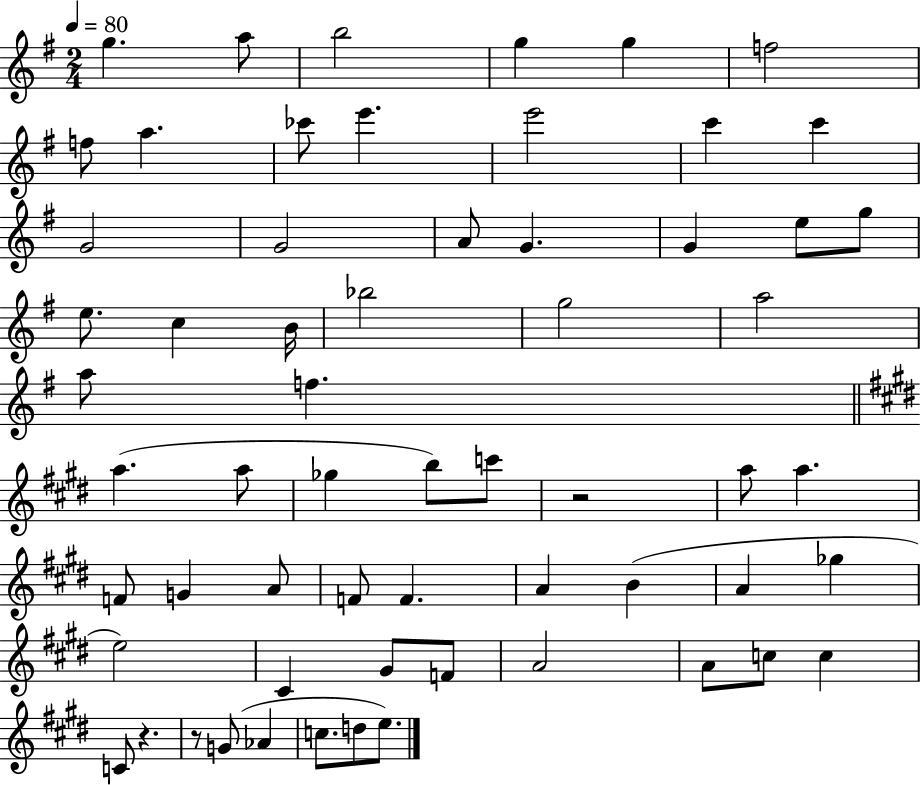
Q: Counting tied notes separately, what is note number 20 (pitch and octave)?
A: G5